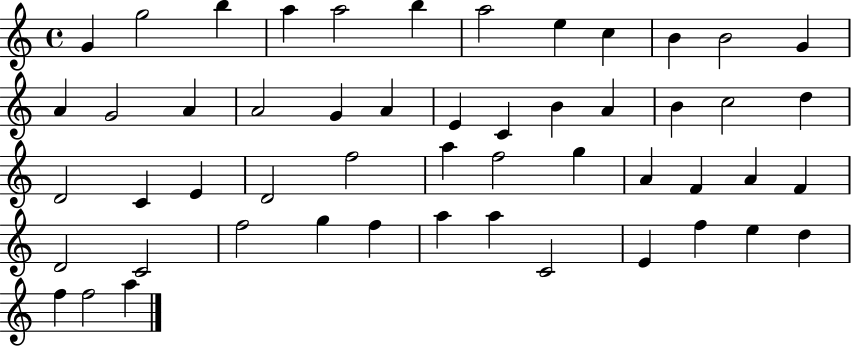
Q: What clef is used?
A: treble